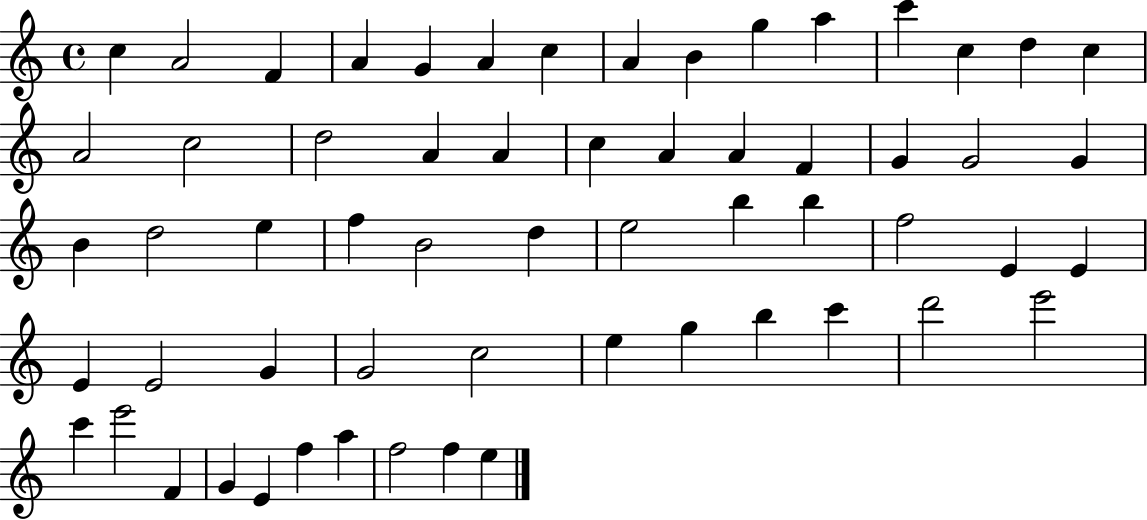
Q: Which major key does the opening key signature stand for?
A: C major